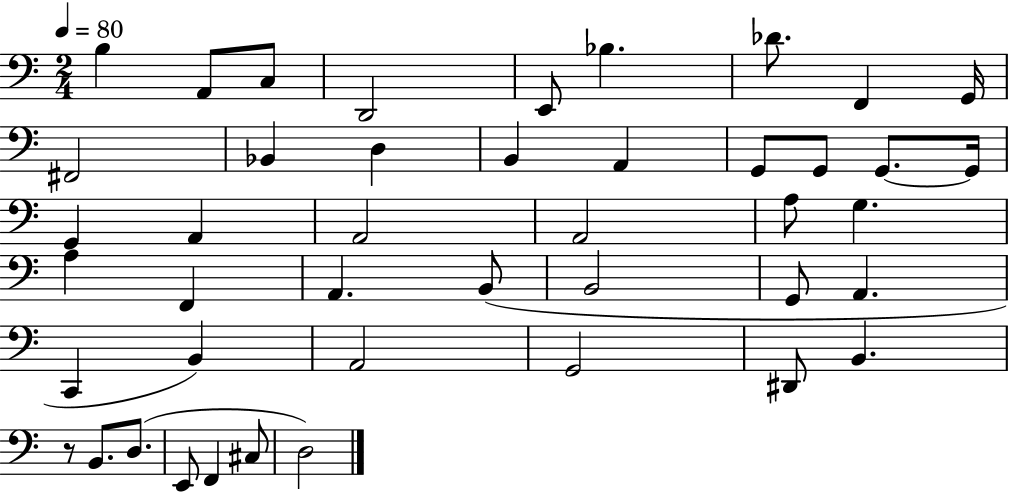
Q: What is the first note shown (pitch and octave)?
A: B3